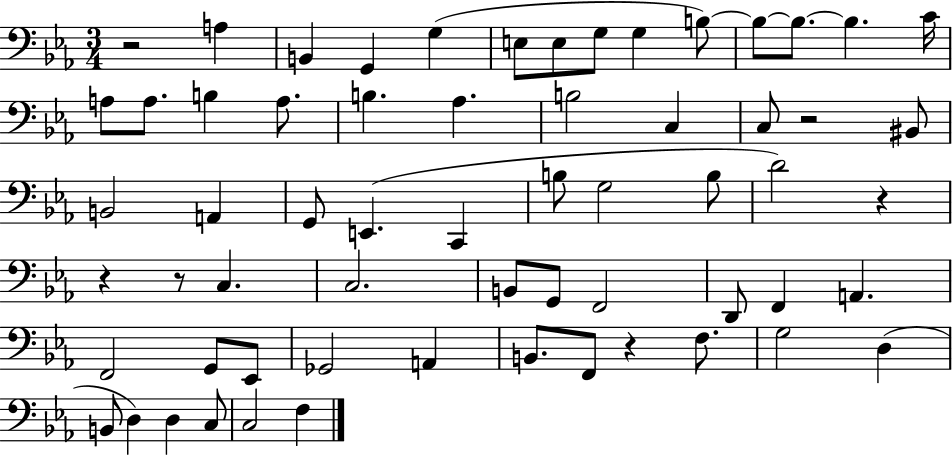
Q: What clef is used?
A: bass